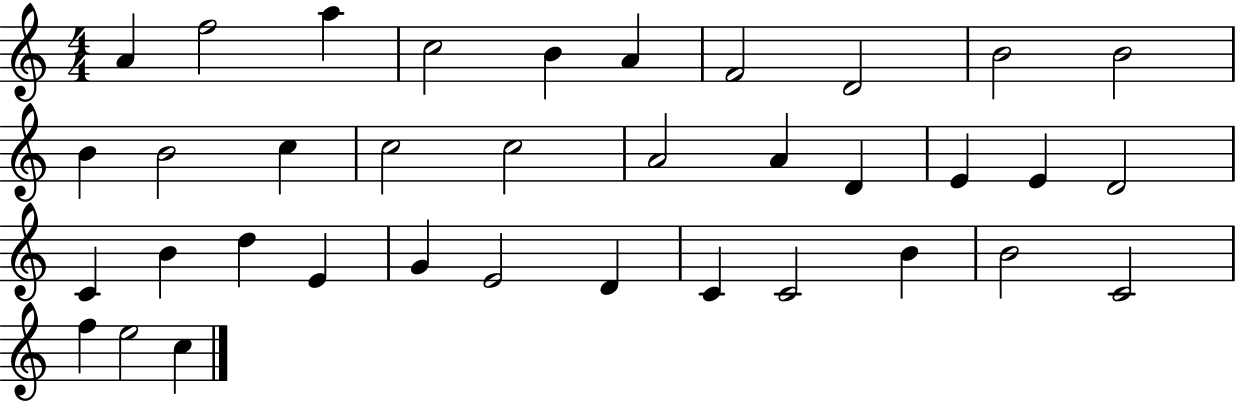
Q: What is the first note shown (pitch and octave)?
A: A4